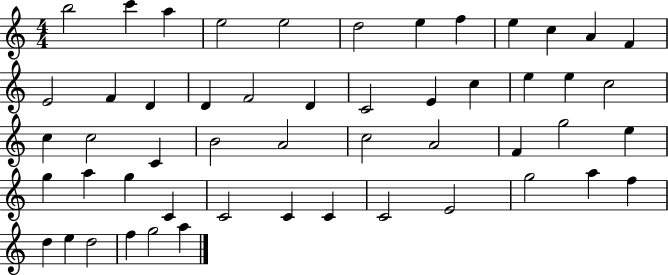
{
  \clef treble
  \numericTimeSignature
  \time 4/4
  \key c \major
  b''2 c'''4 a''4 | e''2 e''2 | d''2 e''4 f''4 | e''4 c''4 a'4 f'4 | \break e'2 f'4 d'4 | d'4 f'2 d'4 | c'2 e'4 c''4 | e''4 e''4 c''2 | \break c''4 c''2 c'4 | b'2 a'2 | c''2 a'2 | f'4 g''2 e''4 | \break g''4 a''4 g''4 c'4 | c'2 c'4 c'4 | c'2 e'2 | g''2 a''4 f''4 | \break d''4 e''4 d''2 | f''4 g''2 a''4 | \bar "|."
}